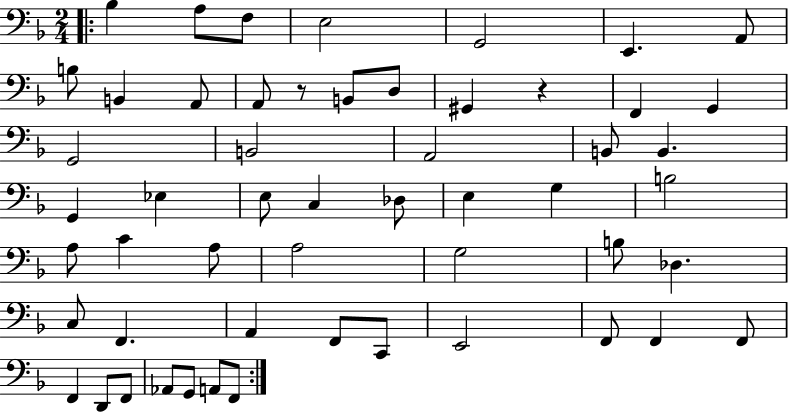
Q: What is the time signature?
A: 2/4